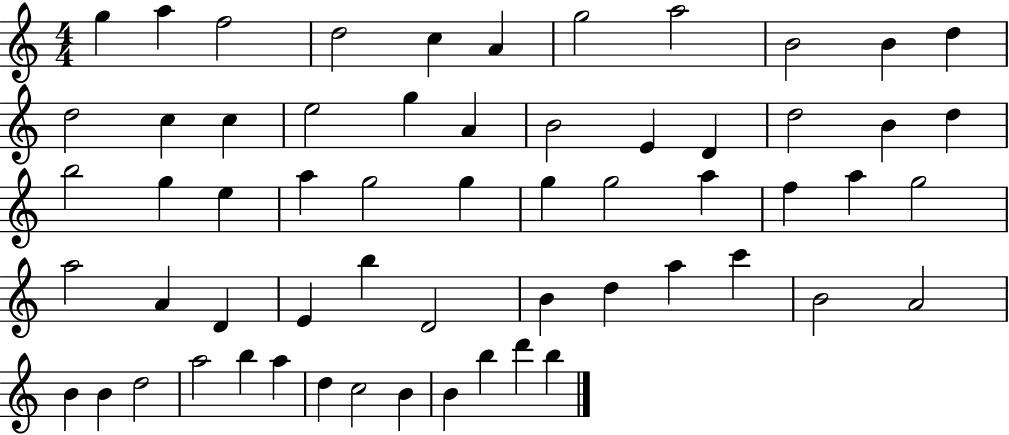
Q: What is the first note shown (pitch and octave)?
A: G5